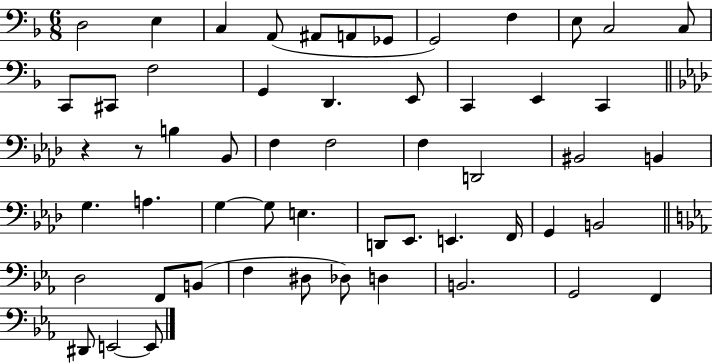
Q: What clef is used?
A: bass